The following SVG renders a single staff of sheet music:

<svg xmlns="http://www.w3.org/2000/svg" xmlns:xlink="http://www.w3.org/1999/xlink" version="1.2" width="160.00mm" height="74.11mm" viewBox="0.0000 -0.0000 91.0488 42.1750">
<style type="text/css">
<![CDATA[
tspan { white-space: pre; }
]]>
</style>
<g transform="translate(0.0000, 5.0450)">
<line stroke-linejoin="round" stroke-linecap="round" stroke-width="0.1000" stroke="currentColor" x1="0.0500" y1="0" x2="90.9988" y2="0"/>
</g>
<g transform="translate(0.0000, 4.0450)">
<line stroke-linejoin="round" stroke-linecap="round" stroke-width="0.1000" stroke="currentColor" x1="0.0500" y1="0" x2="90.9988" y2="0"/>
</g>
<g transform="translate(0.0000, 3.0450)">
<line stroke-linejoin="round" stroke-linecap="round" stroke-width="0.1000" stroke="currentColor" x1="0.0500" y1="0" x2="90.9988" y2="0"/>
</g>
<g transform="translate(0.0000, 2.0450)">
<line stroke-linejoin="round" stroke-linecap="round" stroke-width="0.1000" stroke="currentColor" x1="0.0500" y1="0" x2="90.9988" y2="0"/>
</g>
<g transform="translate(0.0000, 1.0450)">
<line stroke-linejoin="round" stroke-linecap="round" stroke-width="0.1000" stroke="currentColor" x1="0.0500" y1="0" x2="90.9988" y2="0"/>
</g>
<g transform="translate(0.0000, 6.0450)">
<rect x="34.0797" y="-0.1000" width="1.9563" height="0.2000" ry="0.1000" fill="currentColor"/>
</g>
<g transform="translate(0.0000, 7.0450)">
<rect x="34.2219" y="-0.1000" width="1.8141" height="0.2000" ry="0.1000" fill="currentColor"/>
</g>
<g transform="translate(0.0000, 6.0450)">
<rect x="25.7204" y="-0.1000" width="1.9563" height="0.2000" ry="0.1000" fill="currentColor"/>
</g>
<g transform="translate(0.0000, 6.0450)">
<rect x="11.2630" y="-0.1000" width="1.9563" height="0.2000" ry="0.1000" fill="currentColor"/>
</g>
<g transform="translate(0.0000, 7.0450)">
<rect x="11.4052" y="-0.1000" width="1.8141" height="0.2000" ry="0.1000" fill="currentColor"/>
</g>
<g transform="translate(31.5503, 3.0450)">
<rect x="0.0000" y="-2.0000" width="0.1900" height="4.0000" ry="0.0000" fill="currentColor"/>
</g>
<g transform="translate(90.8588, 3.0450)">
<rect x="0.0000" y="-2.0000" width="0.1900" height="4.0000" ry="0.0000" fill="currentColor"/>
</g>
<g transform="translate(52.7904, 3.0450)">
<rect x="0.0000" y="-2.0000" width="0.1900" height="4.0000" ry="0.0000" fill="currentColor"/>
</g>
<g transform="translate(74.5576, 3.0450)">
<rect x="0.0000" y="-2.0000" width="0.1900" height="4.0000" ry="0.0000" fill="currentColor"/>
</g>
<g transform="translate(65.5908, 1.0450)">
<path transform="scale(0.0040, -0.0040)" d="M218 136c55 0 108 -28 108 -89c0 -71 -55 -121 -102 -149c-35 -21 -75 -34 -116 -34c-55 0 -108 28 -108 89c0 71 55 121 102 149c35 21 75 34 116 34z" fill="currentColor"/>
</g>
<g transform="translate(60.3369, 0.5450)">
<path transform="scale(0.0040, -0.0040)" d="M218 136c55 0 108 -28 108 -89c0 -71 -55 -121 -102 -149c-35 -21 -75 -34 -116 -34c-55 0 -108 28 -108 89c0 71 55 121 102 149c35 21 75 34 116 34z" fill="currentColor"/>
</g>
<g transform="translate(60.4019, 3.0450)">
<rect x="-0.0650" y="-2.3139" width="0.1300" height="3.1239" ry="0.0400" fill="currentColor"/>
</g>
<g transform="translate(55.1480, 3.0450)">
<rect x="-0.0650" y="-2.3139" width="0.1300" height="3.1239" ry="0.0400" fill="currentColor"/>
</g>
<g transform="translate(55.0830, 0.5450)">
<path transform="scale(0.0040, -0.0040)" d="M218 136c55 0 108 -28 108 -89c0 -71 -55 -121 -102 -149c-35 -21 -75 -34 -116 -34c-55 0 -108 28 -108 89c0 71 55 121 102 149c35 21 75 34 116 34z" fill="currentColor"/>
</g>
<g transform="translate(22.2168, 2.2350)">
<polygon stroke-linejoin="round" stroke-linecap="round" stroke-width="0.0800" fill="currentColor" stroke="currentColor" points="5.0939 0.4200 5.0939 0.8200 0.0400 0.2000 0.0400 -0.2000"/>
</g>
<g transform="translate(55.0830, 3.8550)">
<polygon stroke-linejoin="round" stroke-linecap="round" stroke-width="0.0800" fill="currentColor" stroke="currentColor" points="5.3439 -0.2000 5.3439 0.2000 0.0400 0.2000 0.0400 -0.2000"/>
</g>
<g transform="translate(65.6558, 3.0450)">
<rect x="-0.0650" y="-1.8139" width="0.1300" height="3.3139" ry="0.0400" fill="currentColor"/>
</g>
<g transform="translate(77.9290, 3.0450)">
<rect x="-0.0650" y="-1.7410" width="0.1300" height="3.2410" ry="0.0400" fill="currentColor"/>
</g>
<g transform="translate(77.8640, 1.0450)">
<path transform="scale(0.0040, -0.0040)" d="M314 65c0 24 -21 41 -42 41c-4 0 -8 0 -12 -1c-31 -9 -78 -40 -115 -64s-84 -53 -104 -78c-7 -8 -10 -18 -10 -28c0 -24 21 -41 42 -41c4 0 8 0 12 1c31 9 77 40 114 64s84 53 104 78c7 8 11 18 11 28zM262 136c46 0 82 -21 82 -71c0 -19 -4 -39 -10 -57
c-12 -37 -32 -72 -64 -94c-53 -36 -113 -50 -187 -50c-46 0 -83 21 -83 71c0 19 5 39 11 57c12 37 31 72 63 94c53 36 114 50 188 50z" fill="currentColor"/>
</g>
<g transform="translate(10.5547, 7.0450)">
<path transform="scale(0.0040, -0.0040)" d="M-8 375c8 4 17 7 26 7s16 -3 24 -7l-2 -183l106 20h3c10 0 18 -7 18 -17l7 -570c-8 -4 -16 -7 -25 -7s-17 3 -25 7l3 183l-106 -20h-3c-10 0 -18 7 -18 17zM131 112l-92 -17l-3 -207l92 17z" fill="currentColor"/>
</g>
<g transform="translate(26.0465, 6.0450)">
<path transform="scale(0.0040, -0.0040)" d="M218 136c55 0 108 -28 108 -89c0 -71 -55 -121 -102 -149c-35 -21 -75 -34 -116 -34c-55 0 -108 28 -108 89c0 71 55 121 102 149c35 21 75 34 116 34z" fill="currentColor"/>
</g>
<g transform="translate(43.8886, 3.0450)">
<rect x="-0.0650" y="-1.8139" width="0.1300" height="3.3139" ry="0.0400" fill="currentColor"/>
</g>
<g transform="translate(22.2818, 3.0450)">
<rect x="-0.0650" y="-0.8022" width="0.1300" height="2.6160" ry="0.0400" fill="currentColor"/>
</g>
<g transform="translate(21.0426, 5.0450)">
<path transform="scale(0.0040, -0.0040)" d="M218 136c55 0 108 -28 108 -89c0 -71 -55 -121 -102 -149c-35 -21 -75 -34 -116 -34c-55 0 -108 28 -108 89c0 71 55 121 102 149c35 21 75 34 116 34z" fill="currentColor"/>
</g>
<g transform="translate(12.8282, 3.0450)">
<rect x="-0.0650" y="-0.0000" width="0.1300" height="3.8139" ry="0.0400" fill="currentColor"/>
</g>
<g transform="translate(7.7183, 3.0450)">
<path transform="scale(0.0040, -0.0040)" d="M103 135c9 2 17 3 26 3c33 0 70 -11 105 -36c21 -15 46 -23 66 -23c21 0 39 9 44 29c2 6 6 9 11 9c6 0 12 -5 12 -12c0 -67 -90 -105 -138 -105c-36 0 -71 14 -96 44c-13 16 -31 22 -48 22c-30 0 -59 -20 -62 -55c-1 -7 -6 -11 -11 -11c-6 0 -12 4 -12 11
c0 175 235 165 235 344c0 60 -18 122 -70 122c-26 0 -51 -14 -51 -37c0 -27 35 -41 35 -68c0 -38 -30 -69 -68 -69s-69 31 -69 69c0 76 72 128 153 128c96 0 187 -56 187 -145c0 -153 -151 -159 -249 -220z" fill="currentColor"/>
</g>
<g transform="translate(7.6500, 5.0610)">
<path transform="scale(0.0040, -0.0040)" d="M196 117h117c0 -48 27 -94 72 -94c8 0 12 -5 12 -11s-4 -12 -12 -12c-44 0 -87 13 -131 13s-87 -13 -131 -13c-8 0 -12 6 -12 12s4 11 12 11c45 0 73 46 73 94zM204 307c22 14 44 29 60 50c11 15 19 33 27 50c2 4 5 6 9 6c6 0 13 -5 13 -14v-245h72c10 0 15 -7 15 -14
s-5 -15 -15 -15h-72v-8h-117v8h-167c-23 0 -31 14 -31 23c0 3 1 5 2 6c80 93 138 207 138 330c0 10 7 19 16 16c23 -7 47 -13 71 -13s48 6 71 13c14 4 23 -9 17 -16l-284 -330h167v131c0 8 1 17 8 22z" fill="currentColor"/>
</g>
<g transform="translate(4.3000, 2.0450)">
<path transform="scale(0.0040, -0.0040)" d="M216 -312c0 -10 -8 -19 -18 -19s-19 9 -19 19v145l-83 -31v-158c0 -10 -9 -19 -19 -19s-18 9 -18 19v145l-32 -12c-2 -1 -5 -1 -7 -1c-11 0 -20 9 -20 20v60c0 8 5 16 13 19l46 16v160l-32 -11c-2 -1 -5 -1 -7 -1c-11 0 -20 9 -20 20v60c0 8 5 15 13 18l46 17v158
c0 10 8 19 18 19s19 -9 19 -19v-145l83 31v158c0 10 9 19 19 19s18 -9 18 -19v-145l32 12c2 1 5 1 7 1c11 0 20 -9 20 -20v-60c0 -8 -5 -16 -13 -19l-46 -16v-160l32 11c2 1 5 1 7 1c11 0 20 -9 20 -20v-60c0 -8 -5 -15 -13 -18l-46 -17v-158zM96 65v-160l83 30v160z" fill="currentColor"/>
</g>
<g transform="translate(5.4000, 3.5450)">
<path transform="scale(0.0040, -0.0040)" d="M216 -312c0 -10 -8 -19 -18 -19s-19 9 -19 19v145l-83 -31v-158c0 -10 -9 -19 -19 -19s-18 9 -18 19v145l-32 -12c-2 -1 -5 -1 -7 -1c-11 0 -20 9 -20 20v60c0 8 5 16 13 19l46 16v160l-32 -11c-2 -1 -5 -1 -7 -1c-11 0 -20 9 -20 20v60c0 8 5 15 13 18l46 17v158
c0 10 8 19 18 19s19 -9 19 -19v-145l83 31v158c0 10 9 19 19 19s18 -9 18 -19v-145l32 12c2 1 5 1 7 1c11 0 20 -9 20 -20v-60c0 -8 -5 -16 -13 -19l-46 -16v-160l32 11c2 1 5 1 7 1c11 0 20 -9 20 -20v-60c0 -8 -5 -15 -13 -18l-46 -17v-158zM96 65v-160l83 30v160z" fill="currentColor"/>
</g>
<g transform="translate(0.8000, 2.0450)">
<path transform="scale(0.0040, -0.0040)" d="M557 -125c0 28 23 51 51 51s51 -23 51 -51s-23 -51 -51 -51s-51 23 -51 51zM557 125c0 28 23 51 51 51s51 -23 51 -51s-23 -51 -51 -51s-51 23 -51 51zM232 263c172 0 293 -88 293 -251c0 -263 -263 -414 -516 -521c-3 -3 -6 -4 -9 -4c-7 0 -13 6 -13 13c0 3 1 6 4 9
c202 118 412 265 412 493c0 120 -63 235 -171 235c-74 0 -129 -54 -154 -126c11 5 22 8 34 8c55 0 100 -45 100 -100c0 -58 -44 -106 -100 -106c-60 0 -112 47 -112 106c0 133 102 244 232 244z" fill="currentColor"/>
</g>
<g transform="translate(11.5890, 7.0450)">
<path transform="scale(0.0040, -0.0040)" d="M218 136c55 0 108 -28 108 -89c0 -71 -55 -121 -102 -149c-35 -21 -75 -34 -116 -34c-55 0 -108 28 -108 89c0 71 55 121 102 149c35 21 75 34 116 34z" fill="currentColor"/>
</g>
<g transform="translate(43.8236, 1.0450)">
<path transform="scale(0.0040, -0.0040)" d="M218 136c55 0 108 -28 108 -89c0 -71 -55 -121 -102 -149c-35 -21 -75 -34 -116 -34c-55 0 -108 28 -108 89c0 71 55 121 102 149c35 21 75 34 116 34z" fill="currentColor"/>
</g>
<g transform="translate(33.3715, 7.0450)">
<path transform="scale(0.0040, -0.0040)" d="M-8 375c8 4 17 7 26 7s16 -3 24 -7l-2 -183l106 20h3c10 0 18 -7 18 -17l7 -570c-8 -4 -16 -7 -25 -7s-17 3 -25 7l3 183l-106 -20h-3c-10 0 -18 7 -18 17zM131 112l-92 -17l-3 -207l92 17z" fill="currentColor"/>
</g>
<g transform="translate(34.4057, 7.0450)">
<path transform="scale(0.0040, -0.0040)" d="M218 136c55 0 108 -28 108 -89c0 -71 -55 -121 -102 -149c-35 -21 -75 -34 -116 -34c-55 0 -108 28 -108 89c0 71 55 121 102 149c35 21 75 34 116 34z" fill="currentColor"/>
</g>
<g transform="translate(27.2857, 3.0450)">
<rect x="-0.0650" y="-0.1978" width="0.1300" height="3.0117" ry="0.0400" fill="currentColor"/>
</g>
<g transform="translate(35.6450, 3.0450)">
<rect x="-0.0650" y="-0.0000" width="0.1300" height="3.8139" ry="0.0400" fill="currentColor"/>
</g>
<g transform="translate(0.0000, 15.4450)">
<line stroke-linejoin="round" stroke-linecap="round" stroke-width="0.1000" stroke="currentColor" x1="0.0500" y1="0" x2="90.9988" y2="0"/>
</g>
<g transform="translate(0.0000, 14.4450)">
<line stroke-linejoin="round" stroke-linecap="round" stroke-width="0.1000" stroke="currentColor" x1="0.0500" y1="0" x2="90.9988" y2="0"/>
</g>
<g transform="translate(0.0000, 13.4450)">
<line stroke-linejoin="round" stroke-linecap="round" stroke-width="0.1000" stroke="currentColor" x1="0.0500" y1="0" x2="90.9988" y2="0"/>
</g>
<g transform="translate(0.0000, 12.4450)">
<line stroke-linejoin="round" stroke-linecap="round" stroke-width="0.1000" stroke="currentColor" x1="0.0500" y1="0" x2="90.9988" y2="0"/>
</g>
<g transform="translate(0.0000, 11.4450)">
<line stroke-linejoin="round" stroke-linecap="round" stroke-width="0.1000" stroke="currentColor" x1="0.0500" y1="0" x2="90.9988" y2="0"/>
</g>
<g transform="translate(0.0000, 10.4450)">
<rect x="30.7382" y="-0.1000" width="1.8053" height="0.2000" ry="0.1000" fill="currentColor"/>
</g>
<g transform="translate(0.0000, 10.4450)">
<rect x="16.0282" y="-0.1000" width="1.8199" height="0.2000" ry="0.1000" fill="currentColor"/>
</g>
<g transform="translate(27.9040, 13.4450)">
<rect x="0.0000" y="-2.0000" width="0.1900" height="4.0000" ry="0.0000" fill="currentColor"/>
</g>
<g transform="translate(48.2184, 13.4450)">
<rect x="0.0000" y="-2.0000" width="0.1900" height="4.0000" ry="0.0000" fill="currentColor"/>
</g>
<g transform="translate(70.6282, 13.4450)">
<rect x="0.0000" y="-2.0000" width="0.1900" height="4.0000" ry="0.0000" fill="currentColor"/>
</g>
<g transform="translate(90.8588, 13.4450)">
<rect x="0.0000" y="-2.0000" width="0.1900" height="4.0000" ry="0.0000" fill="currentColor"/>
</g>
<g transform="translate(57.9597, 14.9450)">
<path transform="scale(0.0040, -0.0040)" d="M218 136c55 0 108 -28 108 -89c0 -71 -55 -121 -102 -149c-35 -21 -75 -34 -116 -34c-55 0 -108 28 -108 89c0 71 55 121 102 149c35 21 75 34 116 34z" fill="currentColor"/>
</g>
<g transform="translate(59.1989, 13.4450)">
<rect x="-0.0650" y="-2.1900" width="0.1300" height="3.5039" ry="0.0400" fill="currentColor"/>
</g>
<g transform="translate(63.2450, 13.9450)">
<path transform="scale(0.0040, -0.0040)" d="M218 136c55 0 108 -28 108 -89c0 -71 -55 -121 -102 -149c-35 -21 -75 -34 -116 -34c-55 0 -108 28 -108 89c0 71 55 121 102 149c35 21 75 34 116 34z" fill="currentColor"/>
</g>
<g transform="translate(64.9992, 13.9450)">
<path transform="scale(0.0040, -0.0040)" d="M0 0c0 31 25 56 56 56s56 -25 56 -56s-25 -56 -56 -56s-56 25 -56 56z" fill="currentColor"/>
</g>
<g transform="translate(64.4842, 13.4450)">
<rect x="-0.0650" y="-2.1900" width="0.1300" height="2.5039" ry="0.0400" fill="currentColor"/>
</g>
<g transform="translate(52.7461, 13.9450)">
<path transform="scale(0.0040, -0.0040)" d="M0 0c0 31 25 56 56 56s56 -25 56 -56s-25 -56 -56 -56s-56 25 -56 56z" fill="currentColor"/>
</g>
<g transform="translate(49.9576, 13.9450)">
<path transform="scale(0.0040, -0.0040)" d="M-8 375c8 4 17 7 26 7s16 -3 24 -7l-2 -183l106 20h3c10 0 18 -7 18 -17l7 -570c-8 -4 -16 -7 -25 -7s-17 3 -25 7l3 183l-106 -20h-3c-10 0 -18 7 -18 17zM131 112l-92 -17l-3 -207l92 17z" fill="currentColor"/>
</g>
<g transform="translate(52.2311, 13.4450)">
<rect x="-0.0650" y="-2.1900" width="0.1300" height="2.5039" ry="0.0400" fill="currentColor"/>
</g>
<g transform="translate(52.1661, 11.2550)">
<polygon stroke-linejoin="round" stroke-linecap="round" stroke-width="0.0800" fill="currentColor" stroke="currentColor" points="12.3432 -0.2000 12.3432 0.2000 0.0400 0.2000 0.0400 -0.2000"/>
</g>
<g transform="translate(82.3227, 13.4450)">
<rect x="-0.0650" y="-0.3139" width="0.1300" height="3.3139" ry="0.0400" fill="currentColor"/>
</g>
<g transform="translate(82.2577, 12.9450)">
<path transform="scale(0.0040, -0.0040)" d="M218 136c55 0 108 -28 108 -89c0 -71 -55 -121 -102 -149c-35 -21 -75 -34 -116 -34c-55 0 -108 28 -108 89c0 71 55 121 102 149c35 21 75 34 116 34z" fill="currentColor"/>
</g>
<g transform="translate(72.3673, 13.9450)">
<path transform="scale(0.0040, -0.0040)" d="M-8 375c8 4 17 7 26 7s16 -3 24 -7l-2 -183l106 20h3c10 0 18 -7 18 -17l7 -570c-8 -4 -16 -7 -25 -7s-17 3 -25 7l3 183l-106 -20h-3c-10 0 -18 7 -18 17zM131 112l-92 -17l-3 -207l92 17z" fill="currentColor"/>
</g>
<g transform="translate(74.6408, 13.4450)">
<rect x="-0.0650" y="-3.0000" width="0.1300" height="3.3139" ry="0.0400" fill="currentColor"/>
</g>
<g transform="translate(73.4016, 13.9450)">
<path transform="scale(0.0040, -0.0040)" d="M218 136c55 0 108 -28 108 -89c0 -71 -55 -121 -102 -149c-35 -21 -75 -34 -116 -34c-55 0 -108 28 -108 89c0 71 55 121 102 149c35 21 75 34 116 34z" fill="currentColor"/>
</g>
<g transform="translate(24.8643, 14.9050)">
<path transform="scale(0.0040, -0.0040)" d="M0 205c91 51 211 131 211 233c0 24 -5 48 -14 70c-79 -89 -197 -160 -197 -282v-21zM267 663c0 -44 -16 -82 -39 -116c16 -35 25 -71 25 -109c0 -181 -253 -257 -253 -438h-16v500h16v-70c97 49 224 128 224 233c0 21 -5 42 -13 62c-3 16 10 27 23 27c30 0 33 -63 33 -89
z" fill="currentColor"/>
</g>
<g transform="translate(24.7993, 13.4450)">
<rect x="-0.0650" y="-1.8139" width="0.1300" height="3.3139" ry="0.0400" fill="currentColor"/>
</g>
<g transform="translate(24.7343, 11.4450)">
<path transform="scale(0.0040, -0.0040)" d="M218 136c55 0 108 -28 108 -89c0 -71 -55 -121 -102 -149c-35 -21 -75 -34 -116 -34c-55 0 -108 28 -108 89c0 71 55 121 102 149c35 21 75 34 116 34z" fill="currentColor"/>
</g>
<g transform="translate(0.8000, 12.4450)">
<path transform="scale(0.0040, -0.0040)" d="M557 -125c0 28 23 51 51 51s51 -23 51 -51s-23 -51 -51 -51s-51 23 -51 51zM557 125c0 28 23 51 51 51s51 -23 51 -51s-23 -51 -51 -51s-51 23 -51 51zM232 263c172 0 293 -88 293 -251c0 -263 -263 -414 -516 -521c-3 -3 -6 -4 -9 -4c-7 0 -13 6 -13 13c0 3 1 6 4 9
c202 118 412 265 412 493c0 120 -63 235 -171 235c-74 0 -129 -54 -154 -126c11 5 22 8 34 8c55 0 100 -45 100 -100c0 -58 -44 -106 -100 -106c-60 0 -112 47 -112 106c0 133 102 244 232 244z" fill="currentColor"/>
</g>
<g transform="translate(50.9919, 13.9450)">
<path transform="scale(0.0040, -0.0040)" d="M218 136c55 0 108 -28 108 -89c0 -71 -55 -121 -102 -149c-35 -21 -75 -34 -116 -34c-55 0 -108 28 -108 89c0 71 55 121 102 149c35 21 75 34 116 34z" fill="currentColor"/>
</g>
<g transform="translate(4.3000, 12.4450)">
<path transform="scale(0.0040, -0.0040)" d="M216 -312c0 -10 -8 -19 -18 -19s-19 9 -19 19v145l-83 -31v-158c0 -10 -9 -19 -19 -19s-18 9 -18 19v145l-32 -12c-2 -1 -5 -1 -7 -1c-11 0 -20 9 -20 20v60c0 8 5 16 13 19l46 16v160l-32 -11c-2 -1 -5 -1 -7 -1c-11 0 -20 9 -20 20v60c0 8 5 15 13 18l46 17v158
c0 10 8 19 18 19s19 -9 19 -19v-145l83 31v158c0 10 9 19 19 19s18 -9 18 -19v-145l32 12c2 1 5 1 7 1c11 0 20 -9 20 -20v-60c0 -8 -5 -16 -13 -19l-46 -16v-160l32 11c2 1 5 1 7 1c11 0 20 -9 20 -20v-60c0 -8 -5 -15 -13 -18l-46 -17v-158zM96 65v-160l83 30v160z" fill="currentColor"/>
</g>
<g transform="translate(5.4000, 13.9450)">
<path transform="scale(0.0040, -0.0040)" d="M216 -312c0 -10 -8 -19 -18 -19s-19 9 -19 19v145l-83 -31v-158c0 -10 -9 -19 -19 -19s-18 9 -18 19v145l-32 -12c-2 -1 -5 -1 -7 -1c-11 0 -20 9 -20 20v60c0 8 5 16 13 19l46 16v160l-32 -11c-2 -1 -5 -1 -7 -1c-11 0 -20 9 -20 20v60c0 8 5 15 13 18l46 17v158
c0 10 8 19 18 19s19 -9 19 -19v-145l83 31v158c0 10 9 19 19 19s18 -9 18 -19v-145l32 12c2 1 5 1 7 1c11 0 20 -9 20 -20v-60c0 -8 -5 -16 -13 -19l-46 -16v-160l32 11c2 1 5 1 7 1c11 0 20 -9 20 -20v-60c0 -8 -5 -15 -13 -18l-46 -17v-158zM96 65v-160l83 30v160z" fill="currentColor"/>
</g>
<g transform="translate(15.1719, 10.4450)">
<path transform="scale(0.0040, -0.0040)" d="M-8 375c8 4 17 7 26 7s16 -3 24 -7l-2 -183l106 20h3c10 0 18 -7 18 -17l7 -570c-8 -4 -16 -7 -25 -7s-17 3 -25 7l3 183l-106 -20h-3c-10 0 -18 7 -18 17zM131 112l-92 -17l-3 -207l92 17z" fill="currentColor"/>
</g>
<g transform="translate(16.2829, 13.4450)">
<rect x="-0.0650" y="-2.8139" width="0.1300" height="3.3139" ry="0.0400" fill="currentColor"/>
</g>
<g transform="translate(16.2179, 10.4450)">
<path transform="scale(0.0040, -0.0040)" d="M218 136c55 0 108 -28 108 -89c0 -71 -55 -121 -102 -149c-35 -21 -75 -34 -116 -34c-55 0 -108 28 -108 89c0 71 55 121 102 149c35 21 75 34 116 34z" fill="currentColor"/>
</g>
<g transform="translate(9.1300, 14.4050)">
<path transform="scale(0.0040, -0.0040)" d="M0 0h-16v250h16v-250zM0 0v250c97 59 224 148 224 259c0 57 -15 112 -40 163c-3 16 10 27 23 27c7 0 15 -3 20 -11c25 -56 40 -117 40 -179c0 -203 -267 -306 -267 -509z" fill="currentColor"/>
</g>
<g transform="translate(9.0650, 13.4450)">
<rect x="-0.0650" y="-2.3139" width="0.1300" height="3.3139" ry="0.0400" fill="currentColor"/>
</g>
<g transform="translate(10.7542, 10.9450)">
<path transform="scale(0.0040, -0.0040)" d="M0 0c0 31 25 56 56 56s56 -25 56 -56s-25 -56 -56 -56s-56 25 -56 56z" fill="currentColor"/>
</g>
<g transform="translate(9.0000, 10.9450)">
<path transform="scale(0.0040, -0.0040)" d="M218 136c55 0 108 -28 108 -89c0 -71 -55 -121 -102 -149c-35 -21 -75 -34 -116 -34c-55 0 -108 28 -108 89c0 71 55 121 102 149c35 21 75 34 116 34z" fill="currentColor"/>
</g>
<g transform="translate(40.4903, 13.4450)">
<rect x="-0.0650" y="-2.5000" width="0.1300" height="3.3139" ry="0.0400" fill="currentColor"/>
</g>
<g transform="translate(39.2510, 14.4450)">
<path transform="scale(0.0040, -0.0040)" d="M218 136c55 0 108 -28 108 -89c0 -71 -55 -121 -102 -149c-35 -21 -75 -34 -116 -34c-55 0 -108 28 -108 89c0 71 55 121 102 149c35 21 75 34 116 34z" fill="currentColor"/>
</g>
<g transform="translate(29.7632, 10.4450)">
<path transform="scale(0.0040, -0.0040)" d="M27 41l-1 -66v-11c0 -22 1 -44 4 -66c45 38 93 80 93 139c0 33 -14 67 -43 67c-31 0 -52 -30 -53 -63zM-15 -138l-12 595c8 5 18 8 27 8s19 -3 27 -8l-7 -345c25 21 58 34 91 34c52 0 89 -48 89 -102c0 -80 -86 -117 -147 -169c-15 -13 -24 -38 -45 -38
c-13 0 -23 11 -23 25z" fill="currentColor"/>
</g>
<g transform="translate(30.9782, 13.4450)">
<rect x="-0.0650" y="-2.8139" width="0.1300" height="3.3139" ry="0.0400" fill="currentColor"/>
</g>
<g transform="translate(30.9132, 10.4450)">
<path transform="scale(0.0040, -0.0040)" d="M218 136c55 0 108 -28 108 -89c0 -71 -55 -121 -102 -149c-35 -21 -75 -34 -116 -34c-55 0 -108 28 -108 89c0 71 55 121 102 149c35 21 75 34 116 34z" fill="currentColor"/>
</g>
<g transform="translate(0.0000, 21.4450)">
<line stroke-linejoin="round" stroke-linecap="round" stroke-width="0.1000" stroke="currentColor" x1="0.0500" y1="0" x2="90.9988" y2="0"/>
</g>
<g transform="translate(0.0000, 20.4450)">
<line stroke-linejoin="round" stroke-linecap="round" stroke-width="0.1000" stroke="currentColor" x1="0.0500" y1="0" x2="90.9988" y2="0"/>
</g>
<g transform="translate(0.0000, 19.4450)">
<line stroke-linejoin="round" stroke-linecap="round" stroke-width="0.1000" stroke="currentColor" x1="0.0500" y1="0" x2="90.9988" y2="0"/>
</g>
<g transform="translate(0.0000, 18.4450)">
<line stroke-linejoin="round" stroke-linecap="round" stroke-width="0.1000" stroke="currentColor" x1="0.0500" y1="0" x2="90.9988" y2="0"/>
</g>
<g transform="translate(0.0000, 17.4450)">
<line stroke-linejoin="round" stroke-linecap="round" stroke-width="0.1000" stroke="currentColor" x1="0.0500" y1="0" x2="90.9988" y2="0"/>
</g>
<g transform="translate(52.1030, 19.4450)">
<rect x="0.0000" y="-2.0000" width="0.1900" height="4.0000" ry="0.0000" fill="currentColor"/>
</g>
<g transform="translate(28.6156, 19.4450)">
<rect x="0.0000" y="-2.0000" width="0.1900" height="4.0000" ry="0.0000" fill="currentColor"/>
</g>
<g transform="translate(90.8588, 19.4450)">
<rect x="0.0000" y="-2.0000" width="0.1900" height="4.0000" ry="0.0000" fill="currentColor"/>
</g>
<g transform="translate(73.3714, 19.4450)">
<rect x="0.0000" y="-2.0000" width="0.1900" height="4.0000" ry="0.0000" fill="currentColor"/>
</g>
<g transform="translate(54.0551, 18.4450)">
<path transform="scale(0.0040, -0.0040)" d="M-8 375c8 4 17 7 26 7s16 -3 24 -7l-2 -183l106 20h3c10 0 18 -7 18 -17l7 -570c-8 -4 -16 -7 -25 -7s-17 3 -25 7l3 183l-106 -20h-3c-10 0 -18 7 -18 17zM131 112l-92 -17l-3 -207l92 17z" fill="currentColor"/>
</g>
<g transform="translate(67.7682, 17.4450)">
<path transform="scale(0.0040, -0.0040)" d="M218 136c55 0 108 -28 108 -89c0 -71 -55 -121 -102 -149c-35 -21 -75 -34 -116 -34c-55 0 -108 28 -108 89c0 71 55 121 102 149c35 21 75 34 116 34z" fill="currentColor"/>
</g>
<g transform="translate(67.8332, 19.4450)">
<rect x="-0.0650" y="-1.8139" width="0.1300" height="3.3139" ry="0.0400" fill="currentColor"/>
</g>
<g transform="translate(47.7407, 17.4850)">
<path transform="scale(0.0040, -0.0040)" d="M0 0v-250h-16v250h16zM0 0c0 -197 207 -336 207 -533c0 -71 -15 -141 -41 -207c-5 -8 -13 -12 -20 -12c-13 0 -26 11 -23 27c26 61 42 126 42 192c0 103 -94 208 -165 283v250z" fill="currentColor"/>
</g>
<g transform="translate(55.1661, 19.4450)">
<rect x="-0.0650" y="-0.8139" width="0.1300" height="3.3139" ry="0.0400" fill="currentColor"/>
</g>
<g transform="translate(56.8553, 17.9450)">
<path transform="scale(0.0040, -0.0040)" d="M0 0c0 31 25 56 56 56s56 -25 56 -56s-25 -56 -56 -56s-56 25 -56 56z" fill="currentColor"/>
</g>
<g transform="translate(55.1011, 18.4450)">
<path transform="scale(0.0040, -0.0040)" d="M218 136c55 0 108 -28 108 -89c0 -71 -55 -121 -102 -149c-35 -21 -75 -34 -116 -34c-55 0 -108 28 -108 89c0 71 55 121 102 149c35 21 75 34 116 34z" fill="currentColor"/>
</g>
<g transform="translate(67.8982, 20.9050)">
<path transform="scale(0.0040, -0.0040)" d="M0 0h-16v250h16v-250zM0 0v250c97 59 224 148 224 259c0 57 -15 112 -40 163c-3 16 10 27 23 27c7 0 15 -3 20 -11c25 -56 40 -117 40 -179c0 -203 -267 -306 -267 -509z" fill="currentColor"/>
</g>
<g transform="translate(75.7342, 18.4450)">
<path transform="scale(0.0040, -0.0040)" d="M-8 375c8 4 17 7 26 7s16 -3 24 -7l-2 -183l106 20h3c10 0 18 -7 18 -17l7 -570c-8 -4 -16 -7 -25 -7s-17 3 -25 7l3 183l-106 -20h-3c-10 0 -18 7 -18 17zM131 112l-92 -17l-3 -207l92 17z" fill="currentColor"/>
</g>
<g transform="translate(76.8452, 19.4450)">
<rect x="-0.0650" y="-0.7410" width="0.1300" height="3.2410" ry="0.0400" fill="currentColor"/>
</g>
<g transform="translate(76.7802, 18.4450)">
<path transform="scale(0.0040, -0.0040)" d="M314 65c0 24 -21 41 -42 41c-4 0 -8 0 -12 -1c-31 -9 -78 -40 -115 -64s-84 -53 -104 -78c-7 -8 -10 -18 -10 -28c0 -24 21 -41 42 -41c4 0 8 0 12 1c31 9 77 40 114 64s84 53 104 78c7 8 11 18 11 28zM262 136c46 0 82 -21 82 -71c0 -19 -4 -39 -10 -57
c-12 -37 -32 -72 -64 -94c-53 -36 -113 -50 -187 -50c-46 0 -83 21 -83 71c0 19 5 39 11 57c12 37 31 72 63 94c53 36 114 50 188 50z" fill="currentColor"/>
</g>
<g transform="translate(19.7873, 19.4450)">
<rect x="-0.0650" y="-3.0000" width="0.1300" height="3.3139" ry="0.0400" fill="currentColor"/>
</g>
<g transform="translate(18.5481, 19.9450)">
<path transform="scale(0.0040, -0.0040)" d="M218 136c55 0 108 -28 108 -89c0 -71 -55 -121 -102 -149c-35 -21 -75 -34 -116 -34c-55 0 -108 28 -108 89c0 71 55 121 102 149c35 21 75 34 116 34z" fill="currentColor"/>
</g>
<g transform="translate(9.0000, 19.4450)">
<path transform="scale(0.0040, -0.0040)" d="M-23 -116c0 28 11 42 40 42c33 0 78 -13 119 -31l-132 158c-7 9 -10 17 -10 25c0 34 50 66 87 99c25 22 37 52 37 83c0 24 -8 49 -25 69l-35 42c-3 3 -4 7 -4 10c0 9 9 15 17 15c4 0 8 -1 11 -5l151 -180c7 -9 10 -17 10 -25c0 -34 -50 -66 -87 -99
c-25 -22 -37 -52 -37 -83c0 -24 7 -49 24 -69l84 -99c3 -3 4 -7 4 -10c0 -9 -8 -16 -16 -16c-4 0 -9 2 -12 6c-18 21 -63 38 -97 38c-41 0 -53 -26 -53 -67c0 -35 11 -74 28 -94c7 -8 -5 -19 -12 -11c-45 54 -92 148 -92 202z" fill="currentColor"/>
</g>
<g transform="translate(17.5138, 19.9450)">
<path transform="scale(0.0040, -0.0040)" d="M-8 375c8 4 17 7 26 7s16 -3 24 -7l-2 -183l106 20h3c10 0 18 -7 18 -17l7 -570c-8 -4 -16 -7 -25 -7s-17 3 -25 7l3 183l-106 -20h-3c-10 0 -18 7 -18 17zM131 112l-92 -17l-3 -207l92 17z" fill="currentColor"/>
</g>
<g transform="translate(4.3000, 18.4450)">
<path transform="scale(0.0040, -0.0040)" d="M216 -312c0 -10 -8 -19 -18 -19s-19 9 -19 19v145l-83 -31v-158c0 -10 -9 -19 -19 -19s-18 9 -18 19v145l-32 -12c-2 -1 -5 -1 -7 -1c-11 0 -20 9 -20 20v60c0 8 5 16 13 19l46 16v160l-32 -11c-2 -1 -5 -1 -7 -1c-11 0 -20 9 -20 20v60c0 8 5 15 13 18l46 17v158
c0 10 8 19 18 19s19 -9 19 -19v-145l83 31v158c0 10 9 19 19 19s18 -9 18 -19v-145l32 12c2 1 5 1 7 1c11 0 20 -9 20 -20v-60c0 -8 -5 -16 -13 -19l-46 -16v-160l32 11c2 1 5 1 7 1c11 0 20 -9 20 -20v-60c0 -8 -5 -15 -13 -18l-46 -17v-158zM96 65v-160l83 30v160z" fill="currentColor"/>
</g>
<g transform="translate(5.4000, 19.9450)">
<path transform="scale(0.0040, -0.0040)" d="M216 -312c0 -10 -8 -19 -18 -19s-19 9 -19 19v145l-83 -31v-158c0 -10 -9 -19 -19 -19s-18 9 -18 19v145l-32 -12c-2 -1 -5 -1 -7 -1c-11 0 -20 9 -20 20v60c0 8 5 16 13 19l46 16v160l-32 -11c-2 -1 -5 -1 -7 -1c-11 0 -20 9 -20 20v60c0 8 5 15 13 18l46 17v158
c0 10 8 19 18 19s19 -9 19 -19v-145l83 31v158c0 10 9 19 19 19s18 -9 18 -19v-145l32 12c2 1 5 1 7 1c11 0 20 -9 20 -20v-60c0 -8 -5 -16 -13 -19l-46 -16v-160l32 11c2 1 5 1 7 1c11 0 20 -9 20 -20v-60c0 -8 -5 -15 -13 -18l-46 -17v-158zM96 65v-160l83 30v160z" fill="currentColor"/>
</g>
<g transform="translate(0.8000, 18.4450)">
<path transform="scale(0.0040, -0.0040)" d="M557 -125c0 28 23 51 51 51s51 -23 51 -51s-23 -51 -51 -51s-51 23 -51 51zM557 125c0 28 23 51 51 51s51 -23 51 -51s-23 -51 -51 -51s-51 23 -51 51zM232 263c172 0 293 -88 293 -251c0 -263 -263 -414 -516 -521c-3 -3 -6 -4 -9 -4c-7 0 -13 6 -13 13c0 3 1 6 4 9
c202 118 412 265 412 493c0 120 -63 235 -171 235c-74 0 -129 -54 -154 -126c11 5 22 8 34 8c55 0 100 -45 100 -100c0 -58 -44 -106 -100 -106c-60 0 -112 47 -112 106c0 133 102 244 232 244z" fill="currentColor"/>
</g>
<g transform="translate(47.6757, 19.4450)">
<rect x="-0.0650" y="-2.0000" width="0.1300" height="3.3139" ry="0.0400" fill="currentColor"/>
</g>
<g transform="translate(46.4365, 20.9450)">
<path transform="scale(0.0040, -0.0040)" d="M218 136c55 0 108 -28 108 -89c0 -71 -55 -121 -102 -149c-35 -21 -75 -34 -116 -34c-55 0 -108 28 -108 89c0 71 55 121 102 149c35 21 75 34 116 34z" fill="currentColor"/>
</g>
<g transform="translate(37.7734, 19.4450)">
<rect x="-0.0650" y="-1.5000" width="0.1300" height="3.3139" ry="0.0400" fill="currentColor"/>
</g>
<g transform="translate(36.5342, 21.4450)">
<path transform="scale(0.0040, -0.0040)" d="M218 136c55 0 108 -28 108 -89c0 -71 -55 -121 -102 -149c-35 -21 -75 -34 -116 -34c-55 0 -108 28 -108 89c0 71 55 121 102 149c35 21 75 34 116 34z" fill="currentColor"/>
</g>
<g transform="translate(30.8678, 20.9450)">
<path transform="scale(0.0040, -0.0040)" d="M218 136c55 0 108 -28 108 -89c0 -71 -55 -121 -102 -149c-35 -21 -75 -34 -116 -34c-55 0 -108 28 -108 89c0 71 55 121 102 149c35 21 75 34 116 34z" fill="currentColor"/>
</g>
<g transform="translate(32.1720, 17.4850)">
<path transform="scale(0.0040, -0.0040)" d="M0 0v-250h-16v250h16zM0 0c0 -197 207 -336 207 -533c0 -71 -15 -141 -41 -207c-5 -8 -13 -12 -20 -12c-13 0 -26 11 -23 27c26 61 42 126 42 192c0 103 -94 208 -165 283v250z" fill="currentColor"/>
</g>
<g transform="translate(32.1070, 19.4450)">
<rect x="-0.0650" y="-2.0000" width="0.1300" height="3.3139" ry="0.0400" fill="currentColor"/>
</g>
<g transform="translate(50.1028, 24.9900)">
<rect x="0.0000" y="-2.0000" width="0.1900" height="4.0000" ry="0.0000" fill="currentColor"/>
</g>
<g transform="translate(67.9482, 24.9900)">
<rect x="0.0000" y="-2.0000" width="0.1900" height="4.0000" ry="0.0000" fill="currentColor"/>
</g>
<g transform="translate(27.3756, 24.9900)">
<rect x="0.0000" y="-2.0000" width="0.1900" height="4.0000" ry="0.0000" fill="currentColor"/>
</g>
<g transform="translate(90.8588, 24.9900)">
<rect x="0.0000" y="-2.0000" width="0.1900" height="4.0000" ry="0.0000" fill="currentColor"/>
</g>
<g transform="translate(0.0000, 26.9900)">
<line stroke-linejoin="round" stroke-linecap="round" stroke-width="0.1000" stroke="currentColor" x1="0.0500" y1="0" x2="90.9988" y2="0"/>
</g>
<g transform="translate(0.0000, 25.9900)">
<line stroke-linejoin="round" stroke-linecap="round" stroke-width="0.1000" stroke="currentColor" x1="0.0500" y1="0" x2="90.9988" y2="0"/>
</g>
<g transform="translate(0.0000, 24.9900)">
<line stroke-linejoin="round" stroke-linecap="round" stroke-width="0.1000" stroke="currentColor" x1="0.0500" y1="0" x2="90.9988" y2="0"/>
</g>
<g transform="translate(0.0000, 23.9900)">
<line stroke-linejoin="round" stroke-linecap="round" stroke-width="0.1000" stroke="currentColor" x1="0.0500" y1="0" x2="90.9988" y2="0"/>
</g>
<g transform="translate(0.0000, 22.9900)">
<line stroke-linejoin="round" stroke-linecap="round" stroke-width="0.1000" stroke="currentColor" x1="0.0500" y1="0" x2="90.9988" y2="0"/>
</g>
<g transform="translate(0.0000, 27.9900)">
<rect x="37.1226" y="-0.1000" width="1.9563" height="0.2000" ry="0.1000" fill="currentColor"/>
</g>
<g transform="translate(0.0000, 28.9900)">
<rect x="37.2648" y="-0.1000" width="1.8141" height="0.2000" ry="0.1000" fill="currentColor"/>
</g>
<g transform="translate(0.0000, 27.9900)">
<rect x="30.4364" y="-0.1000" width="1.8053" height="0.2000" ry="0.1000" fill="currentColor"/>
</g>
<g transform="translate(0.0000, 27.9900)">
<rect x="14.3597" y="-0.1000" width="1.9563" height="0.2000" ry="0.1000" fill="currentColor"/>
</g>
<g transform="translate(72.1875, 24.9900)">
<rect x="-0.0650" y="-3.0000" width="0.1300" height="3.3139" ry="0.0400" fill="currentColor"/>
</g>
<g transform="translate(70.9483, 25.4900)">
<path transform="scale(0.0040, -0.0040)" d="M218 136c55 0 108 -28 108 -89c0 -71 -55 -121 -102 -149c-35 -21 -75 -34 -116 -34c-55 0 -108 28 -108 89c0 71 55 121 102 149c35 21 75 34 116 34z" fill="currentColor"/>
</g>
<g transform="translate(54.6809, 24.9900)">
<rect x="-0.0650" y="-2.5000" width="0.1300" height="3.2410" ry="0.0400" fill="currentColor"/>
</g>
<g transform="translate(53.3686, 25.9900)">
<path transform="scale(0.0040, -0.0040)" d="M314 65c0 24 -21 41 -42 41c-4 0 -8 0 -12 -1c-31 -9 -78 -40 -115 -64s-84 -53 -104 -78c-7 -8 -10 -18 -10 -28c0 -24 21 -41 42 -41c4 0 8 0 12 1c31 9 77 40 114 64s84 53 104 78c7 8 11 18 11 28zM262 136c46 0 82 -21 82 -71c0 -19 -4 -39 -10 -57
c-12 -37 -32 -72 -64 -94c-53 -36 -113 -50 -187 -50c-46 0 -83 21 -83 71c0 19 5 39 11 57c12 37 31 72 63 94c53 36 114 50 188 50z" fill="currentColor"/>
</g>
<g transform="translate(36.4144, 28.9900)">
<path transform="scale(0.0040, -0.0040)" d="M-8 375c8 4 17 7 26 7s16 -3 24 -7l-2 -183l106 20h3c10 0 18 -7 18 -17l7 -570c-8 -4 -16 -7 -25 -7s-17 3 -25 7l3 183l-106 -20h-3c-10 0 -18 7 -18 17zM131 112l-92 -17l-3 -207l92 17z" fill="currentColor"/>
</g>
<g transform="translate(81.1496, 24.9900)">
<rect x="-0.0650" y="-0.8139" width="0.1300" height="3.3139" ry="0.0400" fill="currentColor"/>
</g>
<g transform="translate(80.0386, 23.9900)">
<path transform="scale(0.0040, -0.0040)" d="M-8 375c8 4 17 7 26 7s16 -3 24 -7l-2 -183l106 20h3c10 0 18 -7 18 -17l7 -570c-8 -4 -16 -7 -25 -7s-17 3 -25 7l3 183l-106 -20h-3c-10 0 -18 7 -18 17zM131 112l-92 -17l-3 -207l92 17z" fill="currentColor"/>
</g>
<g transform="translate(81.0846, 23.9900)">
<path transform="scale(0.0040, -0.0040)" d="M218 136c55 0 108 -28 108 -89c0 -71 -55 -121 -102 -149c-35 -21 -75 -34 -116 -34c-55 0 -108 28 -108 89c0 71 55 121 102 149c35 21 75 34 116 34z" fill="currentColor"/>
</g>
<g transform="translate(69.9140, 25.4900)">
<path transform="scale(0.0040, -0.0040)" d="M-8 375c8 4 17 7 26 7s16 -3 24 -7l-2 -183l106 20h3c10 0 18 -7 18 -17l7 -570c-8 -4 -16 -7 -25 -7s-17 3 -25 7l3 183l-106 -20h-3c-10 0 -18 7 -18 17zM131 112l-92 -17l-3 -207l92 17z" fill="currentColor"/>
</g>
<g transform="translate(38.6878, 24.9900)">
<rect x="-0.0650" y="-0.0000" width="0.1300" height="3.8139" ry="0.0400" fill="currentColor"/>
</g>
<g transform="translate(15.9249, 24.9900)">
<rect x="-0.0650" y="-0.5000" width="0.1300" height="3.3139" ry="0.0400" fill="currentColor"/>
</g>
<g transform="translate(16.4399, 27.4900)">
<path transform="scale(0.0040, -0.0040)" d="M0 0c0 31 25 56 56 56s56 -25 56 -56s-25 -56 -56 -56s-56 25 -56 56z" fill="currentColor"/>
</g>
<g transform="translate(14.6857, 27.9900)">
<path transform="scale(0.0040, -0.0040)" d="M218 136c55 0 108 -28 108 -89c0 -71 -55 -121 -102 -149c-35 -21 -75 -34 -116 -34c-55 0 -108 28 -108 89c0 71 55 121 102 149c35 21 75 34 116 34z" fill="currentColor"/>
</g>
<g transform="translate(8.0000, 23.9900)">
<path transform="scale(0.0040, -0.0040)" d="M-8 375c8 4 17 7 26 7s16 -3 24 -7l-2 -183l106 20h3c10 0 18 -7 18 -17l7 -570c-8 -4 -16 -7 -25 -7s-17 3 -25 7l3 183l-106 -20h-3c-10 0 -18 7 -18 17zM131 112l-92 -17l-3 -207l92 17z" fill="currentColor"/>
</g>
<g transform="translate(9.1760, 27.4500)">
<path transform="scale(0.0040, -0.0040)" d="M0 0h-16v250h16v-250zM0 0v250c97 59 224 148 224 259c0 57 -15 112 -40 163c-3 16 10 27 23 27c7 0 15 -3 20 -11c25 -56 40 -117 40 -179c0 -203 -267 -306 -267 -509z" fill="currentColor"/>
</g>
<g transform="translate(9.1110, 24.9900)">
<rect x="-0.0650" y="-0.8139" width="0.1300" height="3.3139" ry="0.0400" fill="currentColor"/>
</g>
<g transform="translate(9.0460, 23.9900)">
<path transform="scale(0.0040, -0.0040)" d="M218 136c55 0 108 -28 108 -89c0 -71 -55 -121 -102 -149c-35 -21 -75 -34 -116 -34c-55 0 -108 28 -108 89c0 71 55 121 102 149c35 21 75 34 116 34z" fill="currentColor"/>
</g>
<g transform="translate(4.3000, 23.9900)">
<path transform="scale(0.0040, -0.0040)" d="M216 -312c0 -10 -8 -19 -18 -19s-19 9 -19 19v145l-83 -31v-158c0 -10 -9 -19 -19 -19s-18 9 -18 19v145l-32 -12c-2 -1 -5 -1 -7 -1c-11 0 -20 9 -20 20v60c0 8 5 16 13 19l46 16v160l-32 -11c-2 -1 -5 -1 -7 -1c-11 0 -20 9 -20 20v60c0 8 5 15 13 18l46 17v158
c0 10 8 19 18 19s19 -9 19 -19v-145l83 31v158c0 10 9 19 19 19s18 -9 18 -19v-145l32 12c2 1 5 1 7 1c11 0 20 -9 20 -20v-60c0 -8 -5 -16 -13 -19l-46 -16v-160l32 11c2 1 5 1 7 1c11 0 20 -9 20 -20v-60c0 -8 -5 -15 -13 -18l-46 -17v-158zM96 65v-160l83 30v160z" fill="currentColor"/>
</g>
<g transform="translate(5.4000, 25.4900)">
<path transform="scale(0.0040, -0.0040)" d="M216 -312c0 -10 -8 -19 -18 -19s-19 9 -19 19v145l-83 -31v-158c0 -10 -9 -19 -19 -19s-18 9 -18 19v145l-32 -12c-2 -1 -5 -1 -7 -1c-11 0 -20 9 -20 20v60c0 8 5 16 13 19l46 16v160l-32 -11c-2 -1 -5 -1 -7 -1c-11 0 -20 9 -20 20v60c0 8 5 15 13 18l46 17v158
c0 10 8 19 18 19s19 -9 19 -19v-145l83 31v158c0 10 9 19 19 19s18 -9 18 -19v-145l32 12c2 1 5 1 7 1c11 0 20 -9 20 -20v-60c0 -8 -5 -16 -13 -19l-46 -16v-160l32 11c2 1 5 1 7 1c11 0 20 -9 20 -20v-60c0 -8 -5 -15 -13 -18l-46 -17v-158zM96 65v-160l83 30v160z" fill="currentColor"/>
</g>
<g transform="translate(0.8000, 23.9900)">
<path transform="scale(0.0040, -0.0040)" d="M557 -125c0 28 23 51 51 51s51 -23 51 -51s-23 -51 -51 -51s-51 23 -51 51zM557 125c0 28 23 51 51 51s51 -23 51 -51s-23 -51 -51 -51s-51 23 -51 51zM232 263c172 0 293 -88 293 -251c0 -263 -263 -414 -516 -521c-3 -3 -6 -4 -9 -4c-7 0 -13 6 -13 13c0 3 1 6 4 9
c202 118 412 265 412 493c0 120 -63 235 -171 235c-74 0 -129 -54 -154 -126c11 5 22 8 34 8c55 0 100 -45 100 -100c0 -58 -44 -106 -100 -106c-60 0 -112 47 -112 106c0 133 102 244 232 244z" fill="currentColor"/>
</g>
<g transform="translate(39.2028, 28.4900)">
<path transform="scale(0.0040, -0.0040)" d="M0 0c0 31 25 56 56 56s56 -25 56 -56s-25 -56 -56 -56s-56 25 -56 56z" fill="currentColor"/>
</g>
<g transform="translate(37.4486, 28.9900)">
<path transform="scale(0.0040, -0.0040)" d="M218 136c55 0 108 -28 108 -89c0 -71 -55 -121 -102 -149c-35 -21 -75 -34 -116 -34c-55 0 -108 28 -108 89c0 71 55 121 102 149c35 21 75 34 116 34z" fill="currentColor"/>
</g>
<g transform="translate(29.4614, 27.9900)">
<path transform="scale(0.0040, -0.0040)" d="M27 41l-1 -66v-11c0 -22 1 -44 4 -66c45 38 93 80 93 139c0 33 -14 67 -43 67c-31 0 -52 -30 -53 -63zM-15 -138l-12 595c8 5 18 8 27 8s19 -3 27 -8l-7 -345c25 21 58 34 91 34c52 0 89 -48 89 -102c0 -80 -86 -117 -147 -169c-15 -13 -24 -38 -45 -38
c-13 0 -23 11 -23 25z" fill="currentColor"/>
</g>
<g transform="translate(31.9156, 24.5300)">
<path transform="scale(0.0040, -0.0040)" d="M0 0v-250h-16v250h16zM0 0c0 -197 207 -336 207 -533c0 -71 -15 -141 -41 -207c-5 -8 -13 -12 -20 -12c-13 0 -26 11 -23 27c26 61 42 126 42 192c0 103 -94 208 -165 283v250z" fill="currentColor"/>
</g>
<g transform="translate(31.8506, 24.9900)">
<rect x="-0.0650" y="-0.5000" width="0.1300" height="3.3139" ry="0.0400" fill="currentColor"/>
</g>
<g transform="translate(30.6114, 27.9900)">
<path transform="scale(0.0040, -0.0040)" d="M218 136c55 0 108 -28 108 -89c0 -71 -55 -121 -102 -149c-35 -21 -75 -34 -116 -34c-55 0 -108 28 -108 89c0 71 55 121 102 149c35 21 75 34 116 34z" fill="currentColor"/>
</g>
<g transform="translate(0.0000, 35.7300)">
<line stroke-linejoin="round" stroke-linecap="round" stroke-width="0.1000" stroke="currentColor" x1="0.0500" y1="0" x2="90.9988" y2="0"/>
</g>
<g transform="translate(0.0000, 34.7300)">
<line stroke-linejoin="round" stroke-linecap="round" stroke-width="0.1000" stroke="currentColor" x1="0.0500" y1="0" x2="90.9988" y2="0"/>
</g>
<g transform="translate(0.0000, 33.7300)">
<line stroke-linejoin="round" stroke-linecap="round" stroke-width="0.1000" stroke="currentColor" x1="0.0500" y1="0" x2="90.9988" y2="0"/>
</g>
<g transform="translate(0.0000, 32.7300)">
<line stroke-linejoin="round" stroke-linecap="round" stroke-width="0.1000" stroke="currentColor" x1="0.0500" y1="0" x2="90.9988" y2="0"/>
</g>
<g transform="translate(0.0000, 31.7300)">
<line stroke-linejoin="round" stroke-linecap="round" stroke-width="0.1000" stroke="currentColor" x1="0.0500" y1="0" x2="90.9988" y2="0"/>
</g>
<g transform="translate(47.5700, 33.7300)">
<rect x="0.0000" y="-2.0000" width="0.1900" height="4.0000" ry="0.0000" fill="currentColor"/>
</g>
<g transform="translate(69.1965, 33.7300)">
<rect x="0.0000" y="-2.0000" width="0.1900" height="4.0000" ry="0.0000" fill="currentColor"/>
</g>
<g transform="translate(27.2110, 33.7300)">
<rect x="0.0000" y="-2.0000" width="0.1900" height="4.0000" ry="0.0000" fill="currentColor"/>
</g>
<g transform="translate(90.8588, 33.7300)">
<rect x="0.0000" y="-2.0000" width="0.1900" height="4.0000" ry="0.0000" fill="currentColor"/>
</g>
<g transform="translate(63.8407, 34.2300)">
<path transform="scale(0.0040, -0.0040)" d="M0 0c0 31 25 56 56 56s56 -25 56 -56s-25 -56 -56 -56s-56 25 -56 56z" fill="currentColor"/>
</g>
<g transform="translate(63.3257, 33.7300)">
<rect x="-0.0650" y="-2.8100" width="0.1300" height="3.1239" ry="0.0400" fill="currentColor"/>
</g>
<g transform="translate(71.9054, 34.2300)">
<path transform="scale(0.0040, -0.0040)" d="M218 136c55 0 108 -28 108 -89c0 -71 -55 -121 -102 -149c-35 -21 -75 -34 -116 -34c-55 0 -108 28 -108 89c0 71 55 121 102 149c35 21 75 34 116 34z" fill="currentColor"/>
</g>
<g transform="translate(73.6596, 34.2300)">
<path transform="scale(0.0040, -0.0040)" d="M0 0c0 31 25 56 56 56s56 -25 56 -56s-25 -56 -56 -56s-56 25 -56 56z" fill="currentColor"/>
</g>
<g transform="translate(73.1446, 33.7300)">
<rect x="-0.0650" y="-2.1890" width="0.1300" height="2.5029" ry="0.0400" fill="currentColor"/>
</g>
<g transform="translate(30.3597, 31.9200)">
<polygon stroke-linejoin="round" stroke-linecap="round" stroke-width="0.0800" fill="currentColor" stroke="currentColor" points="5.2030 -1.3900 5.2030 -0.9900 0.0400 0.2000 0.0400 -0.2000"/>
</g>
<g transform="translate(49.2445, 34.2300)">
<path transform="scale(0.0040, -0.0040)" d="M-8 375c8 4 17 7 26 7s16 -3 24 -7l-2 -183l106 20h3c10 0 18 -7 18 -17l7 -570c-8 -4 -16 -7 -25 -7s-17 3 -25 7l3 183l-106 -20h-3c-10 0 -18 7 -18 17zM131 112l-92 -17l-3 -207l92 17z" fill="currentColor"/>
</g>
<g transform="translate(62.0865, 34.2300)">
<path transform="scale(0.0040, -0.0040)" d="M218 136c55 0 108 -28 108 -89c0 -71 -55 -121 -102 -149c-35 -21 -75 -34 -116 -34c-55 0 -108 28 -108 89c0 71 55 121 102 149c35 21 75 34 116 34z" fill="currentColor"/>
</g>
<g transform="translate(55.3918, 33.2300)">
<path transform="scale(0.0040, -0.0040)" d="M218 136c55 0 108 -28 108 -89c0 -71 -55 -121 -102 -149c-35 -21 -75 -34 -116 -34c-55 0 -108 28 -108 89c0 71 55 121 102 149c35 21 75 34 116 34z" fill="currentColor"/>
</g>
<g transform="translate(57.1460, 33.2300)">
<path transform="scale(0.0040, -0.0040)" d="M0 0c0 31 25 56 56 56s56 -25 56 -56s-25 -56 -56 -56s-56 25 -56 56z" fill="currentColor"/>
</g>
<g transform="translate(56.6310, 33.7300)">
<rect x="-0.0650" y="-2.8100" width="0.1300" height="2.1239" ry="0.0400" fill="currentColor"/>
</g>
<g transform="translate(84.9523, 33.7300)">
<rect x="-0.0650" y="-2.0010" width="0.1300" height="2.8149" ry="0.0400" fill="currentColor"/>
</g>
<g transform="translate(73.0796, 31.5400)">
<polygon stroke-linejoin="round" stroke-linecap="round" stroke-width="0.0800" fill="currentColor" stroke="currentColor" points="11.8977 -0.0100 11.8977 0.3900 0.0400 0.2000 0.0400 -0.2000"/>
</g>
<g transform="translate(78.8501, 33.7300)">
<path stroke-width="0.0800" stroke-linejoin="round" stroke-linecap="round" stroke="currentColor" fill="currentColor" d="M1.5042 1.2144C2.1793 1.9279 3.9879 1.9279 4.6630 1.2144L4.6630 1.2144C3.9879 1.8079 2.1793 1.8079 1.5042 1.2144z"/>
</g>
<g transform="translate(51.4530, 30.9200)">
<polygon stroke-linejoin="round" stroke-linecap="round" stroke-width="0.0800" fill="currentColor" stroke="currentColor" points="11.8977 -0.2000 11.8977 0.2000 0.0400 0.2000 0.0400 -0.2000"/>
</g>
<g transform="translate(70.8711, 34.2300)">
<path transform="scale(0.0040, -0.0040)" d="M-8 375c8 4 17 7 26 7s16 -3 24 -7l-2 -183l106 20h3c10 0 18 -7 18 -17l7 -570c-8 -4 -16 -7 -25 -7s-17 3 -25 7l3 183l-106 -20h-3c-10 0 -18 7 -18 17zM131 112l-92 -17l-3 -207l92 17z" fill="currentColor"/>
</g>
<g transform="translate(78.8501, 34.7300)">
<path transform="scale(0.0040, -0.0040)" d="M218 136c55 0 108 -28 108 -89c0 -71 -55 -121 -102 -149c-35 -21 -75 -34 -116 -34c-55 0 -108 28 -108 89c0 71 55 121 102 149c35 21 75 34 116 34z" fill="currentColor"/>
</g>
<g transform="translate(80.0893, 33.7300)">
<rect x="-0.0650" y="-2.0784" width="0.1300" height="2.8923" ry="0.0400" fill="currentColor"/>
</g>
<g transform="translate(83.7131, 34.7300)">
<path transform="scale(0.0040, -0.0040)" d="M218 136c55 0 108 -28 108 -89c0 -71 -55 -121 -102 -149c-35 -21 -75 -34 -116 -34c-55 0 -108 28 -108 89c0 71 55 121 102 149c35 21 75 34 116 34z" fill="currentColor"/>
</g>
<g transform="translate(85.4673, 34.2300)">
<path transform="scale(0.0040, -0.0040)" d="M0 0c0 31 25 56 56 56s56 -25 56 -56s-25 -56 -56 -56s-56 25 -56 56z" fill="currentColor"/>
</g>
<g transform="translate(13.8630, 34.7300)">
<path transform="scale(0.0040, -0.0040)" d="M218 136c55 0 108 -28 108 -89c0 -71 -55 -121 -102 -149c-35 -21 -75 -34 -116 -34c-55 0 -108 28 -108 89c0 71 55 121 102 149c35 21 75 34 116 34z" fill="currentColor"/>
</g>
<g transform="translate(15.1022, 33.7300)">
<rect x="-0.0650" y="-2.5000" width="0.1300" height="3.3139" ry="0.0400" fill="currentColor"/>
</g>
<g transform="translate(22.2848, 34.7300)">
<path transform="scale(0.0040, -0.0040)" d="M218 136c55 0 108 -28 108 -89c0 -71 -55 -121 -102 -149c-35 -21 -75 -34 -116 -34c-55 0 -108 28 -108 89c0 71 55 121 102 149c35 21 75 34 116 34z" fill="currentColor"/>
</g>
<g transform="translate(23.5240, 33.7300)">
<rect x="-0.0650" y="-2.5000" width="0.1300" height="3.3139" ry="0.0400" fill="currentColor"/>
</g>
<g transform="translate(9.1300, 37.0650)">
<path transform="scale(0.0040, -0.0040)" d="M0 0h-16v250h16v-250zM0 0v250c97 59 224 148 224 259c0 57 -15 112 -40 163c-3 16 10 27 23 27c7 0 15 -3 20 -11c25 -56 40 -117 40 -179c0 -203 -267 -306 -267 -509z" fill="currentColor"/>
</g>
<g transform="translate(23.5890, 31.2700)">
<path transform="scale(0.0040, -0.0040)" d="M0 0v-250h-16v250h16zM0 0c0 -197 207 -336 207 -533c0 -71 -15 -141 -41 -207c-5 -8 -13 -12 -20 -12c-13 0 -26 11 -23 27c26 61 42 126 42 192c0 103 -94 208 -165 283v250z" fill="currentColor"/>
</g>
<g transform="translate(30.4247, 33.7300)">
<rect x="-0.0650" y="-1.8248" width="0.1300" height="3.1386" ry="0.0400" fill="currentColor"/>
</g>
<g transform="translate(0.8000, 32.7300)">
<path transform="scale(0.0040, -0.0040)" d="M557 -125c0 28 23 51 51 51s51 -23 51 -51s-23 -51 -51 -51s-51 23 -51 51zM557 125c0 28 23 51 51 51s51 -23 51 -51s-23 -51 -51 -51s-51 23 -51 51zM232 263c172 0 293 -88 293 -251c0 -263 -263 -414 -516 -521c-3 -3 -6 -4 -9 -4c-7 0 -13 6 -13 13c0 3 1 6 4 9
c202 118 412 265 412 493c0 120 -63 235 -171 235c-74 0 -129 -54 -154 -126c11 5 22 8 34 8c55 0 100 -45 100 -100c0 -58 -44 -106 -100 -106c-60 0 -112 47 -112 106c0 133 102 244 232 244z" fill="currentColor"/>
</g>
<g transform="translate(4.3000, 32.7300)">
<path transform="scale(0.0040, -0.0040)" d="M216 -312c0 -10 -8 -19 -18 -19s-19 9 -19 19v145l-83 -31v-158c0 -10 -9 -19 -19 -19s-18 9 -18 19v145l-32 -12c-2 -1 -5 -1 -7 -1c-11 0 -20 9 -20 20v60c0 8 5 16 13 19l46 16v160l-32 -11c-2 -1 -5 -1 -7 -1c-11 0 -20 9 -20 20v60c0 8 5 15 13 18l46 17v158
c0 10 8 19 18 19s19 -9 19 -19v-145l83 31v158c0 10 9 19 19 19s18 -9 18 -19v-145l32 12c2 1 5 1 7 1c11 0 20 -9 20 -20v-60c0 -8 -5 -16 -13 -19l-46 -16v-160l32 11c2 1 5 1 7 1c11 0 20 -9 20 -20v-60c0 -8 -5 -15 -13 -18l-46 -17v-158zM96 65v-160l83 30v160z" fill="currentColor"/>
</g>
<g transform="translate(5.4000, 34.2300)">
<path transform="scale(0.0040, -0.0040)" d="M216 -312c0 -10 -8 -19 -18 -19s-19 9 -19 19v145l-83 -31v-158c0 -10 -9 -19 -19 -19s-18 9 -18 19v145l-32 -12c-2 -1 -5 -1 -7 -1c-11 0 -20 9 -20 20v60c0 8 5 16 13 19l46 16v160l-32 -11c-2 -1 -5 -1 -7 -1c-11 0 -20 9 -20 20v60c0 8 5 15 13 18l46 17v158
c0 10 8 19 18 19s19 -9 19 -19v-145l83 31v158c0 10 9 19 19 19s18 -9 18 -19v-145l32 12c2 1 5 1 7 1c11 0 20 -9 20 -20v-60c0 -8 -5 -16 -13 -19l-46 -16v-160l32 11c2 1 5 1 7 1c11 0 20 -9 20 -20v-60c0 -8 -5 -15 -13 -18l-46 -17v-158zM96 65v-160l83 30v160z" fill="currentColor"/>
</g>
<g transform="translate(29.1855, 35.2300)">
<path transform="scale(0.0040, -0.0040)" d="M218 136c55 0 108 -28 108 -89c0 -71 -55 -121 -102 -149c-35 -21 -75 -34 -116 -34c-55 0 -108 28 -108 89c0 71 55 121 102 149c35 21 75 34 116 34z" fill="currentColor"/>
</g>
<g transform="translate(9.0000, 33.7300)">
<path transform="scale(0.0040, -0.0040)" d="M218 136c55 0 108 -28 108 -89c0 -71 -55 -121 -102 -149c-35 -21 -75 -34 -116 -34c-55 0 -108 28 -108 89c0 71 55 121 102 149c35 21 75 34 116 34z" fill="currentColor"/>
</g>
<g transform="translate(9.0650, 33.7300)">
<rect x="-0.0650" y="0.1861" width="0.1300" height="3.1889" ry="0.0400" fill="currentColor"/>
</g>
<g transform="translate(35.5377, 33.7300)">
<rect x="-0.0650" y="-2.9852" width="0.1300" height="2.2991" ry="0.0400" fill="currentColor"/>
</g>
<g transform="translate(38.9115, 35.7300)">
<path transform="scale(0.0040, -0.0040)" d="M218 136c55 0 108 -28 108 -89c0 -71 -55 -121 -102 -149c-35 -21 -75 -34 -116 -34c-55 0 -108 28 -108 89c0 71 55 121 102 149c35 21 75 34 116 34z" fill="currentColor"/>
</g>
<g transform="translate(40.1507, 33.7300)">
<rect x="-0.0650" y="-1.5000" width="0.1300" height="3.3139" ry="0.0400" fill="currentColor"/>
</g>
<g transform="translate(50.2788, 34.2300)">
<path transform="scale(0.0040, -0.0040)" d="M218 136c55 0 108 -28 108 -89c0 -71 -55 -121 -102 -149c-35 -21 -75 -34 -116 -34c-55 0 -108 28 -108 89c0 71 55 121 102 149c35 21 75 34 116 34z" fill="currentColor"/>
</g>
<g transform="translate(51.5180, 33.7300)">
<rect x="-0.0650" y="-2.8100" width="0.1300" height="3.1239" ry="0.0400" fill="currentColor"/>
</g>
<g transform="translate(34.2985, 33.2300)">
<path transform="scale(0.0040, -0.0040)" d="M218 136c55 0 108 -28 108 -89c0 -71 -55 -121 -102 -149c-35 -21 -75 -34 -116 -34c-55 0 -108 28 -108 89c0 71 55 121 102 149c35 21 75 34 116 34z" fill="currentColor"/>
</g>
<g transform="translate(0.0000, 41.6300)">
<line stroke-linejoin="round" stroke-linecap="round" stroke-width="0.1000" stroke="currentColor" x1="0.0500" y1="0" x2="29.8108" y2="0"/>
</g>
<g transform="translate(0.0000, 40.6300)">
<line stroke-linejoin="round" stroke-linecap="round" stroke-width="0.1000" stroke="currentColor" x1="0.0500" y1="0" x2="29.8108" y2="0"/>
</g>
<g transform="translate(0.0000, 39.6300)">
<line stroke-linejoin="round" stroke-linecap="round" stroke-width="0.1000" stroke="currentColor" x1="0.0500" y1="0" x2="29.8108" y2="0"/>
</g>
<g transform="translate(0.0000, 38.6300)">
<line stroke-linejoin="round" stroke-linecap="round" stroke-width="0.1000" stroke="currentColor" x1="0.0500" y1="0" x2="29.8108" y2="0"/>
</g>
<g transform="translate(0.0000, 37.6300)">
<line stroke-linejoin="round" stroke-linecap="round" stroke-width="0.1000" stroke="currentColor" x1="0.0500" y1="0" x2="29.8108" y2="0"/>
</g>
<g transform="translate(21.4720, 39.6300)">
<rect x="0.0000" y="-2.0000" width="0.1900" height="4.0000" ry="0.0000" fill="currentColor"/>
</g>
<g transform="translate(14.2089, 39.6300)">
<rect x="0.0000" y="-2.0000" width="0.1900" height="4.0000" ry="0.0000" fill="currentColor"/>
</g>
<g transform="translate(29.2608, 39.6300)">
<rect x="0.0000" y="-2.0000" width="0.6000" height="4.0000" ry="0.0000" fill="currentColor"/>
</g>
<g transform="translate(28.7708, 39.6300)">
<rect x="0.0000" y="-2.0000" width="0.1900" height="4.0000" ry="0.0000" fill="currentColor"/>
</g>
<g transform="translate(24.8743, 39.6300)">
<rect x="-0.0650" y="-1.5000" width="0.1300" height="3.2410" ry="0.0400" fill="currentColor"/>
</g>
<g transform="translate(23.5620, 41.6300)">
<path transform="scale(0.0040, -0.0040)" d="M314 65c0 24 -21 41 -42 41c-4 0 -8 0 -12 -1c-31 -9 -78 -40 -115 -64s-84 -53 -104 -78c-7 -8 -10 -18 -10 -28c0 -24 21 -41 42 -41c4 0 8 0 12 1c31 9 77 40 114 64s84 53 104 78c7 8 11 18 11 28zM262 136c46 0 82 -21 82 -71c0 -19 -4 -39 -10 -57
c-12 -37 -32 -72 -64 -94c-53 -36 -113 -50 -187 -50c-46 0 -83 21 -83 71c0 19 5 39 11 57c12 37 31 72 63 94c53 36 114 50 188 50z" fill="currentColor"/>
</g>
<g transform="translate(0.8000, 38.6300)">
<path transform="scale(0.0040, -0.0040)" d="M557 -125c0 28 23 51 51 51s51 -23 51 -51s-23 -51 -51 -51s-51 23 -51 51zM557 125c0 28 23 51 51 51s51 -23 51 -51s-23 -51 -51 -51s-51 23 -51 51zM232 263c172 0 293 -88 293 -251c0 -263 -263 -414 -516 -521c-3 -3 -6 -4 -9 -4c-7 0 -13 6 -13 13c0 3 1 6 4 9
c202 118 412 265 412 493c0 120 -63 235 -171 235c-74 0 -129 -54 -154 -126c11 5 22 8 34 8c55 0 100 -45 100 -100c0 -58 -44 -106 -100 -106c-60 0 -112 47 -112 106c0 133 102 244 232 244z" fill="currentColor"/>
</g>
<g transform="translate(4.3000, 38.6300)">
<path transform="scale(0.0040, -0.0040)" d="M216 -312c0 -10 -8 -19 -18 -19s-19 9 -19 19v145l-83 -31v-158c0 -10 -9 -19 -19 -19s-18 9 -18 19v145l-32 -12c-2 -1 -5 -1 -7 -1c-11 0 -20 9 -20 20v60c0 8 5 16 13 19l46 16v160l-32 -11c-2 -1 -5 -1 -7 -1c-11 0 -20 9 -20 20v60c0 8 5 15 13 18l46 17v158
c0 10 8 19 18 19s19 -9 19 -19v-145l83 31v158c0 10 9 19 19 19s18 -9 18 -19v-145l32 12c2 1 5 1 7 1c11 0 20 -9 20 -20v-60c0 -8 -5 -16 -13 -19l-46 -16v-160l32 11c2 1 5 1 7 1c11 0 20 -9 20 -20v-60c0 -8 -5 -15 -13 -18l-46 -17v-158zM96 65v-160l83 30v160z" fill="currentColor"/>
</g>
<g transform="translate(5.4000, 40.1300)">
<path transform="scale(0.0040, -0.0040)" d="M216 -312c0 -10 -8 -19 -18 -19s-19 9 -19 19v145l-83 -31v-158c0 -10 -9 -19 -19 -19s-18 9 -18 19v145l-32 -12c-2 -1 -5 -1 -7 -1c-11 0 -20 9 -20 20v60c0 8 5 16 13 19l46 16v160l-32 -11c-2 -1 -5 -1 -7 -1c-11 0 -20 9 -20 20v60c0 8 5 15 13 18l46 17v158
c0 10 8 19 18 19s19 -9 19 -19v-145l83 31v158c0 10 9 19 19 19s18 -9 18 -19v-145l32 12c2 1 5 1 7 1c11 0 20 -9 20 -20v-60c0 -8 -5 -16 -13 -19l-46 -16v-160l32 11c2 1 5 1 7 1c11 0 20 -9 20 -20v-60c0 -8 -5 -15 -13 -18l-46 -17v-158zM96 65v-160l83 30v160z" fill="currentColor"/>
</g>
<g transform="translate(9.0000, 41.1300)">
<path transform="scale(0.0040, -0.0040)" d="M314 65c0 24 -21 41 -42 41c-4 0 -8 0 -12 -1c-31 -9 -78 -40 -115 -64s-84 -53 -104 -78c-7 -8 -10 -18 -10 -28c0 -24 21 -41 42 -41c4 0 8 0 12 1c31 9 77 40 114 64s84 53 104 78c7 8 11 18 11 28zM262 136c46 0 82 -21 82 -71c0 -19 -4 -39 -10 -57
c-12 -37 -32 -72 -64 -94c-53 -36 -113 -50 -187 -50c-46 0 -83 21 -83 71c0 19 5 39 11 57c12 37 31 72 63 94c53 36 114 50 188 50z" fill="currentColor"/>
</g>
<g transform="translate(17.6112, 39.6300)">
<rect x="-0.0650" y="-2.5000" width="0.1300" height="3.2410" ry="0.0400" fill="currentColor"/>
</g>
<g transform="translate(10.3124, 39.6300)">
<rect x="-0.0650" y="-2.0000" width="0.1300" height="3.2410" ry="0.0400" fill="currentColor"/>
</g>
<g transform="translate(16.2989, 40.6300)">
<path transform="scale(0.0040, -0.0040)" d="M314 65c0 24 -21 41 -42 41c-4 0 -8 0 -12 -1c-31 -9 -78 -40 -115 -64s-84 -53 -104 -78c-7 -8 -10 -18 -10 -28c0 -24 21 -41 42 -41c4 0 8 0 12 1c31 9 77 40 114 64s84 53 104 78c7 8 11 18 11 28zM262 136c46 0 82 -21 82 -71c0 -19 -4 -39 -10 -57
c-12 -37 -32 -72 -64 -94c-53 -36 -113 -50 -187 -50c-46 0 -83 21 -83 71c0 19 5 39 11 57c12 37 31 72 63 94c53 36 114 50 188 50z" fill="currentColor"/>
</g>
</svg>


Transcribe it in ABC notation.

X:1
T:
M:2/4
L:1/8
K:D clef=bass
=C,,2 G,, E,, | =C,,2 A,2 | B, B, A,2 | A,4 |
B,3/2 =C2 A,/2 | _C2 B,,2 | =C,3/2 A,, =C,3/2 | =C,2 E,2 |
z2 =C,2 | A,, G,,2 A,, | =F,3 A, | =F,4 |
=F, E,,3 | _E,, =C,,3 | B,,4 | =C,2 =F,2 |
D, B,,2 B,, | A,, E, G,,2 | =C, E,3/2 =C,3/2 | =C,3/2 B,,- B,,3/2 |
A,,4 | B,,4 | G,,4 |]